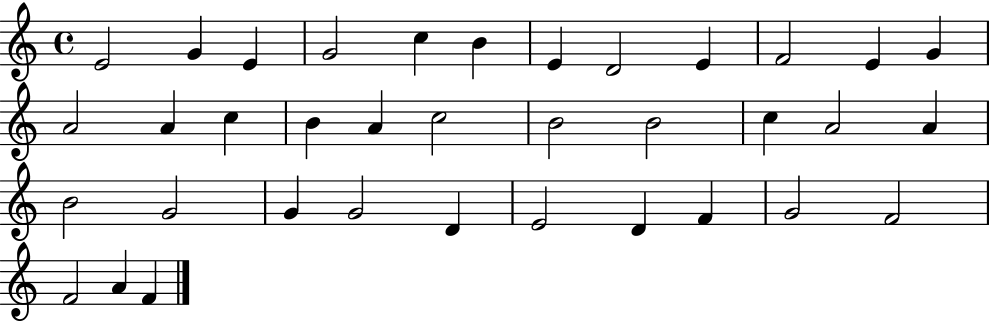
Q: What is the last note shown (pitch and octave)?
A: F4